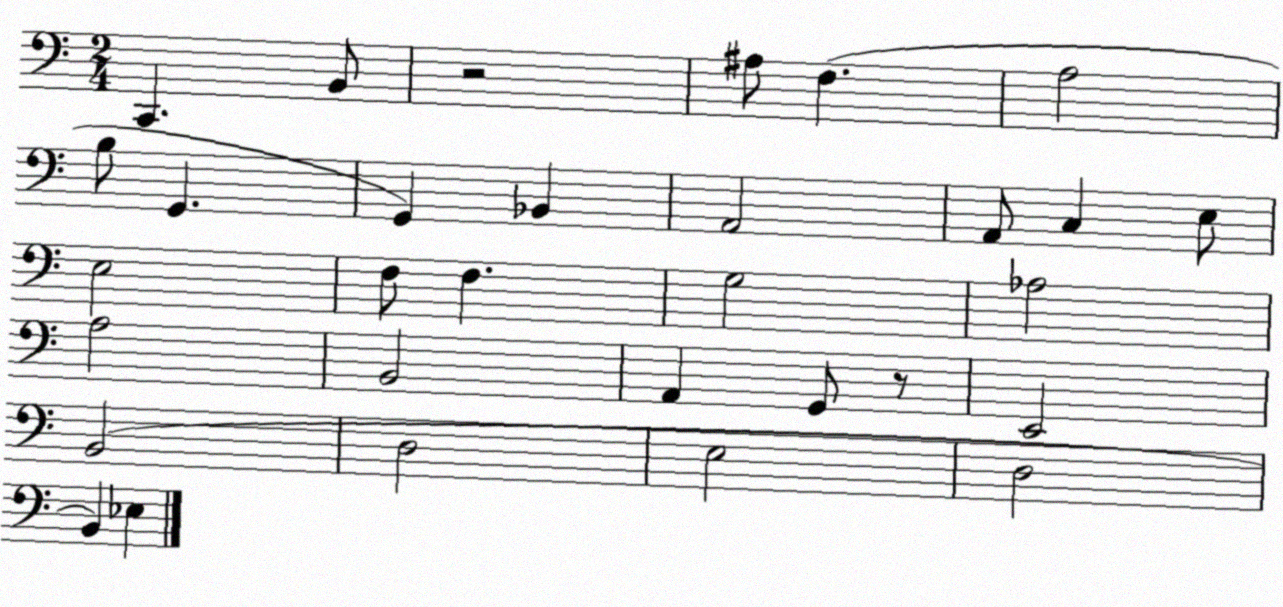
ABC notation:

X:1
T:
M:2/4
L:1/8
K:C clef=bass
C,,3 B,, | z4 | ^A, (F,3 | A,4 |
B, G,,3 | G,,2) _B,,2 | A,,4 | A,, C,2 E, |
E,4 | F, F,3 | G,4 | _A,4 |
A,4 | B,,4 | A,,2 G,, z | E,,4 |
(B,,4 | D,4 | E,4 | D,4 |
B,,2) _E,2 |]